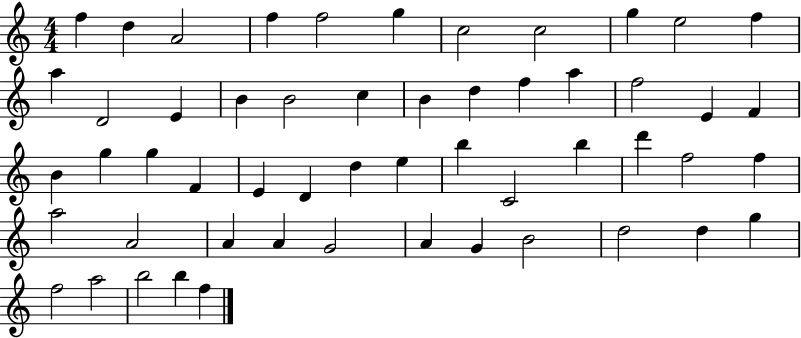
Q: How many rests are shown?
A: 0